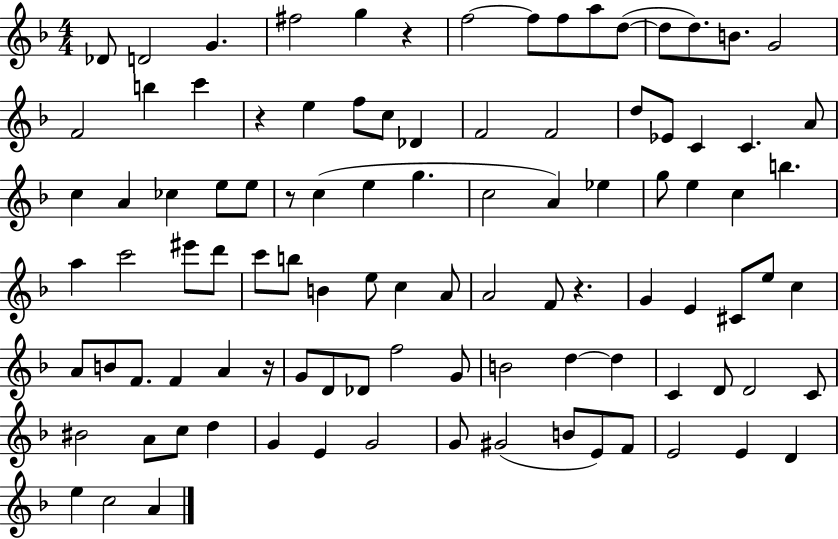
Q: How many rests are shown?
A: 5